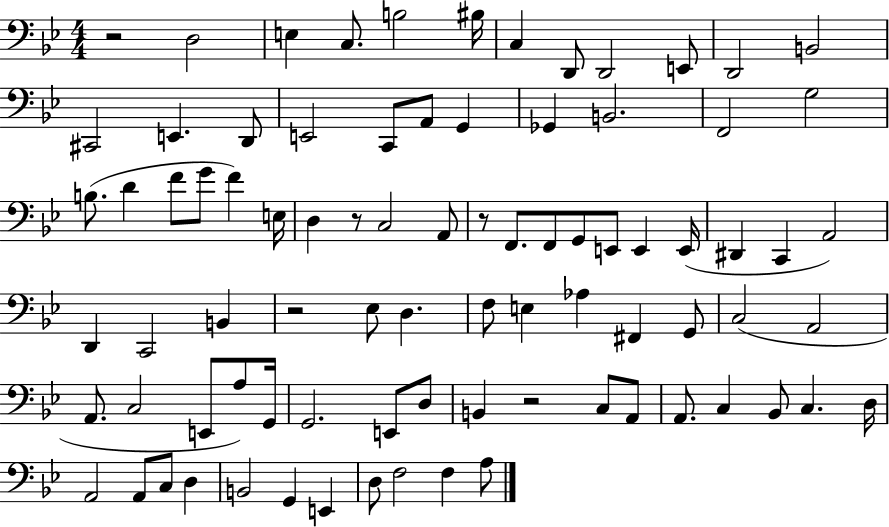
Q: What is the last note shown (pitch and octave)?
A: A3